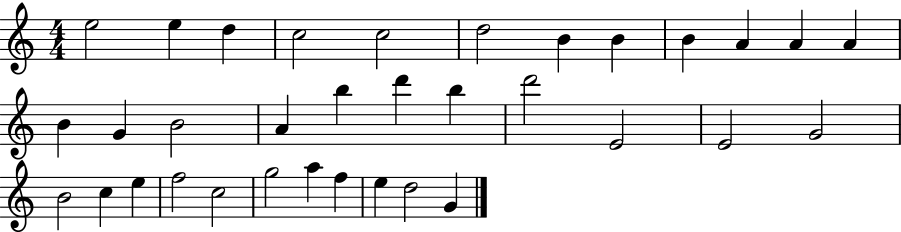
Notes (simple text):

E5/h E5/q D5/q C5/h C5/h D5/h B4/q B4/q B4/q A4/q A4/q A4/q B4/q G4/q B4/h A4/q B5/q D6/q B5/q D6/h E4/h E4/h G4/h B4/h C5/q E5/q F5/h C5/h G5/h A5/q F5/q E5/q D5/h G4/q